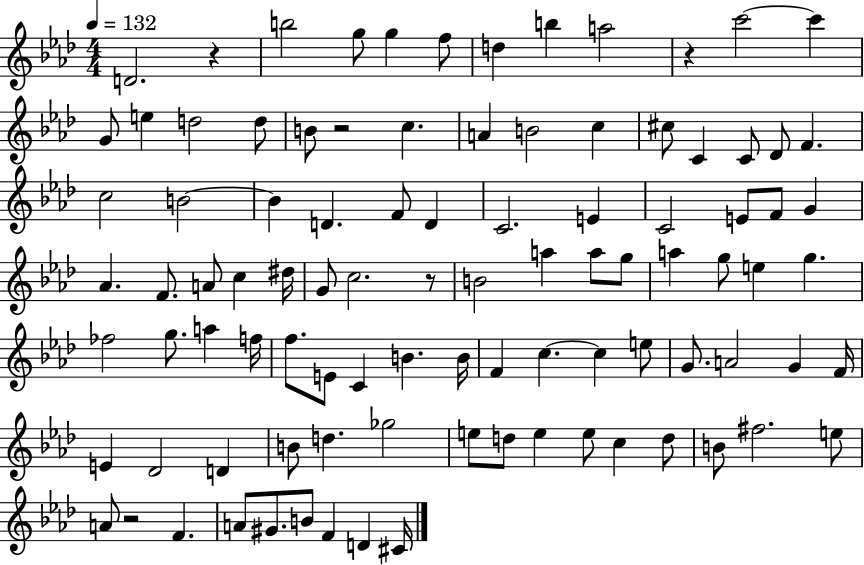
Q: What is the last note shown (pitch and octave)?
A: C#4